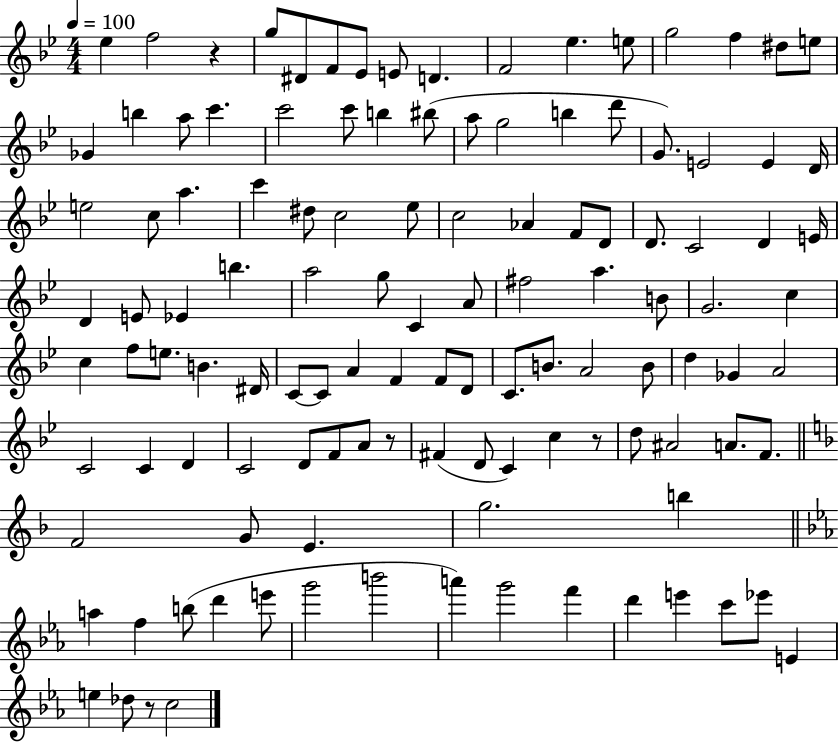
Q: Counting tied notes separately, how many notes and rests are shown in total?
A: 119